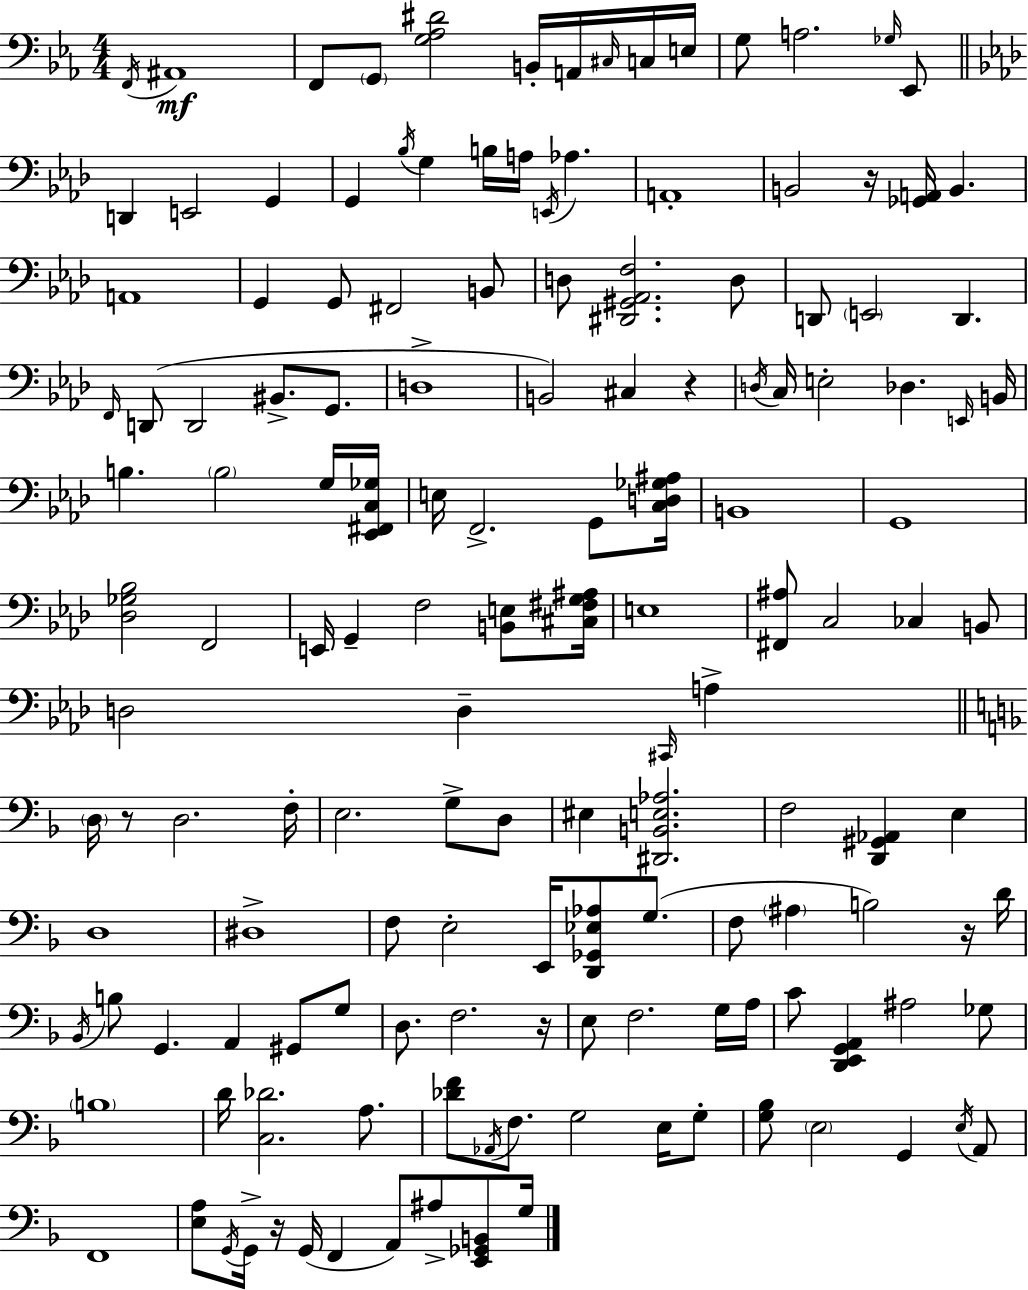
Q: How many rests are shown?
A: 6